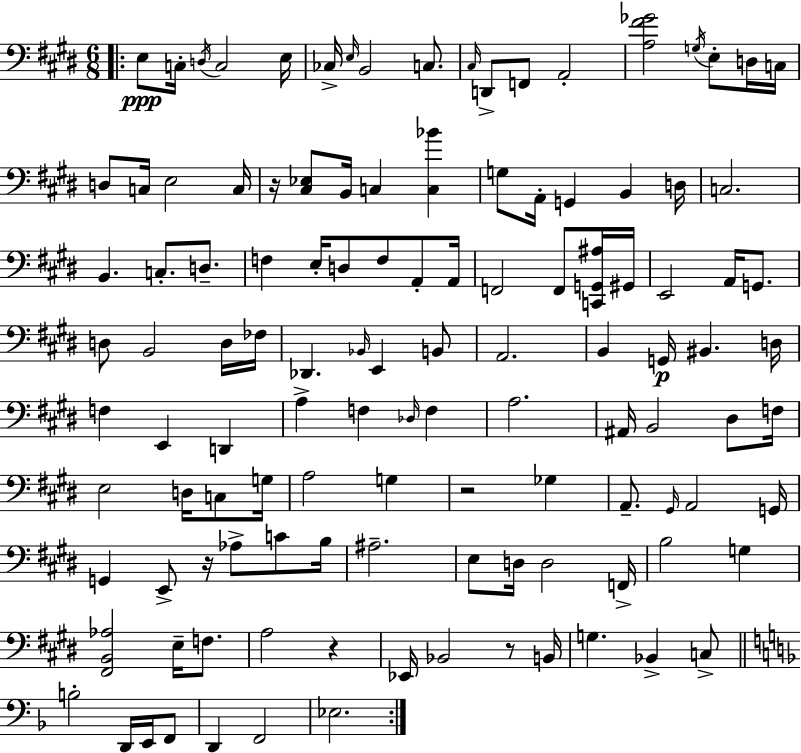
{
  \clef bass
  \numericTimeSignature
  \time 6/8
  \key e \major
  \repeat volta 2 { \bar ".|:" e8\ppp c16-. \acciaccatura { d16 } c2 e16 | ces16-> \grace { e16 } b,2 c8. | \grace { cis16 } d,8-> f,8 a,2-. | <a fis' ges'>2 \acciaccatura { g16 } e8-. d16 c16 | \break d8 c16 e2 c16 | r16 <cis ees>8 b,16 c4 <c bes'>4 | g8 a,16-. g,4 b,4 d16 | c2. | \break b,4. c8.-. d8.-- | f4 e16-. d8 f8 a,8-. a,16 | f,2 f,8 <c, g, ais>16 gis,16 | e,2 a,16 g,8. | \break d8 b,2 d16 fes16 | des,4. \grace { bes,16 } e,4 b,8 | a,2. | b,4 g,16\p bis,4. d16 | \break f4 e,4 d,4 | a4-> f4 \grace { des16 } f4 | a2. | ais,16 b,2 dis8 f16 | \break e2 d16 c8 g16 | a2 g4 | r2 ges4 | a,8.-- \grace { gis,16 } a,2 g,16 | \break g,4 e,8-> r16 aes8-> c'8 b16 | ais2.-- | e8 d16 d2 f,16-> | b2 g4 | \break <fis, b, aes>2 e16-- f8. | a2 r4 | ees,16 bes,2 r8 b,16 | g4. bes,4-> c8-> | \break \bar "||" \break \key d \minor b2-. d,16 e,16 f,8 | d,4 f,2 | ees2. | }
}